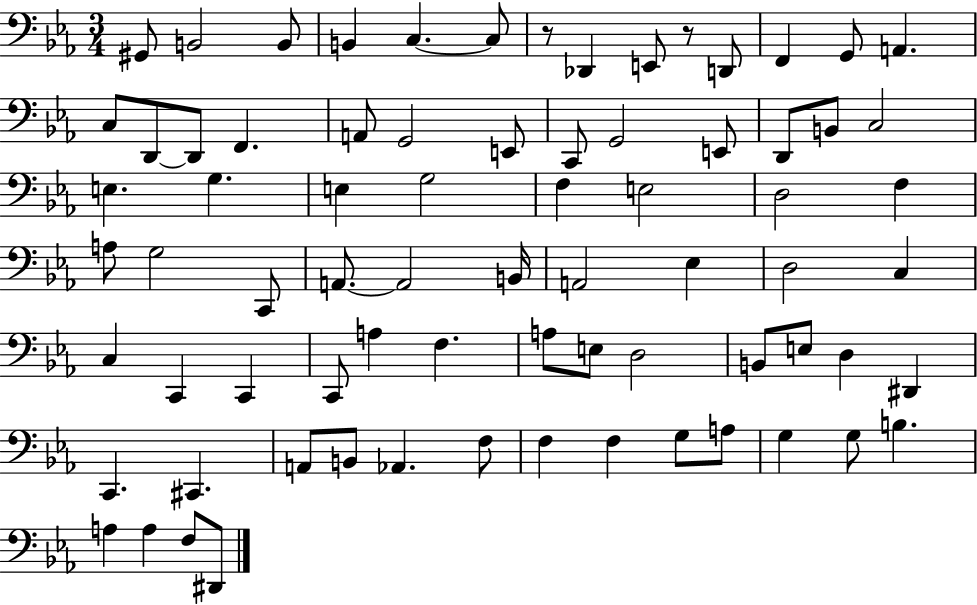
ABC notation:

X:1
T:
M:3/4
L:1/8
K:Eb clef=bass
^G,, =B,,4 =B,, | =B,,2 C,3- C, | z _D,,2 =E,, z =D,, | F,,2 G,, =A,,3 |
C, D,,- D,, F,,3 | =A,, G,,4 =E,, | C,, G,,4 =E,, | D,, =B,, C,4 |
=E,3 G,3 | =E,2 G,4 | F,2 =E,4 | D,4 F,2 |
=A, G,4 C,, | =A,,3/2- =A,,4 =B,,/2 | =A,,4 E,2 | D,4 C,2 |
C,2 C,,2 C,,2 | C,, =A,2 F,3 | =A, =E, D,4 | =B,, =E, D,2 ^D,,2 |
C,,3 ^C,,3 | =A,, =B,, _A,,3 F, | F,2 F,2 G, =A, | G,2 G, =B,3 |
=A,2 =A,2 F, ^D,, |]